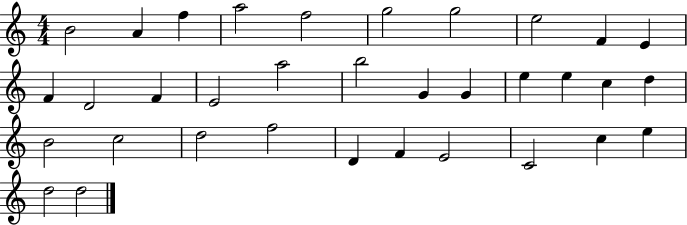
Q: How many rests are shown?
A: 0